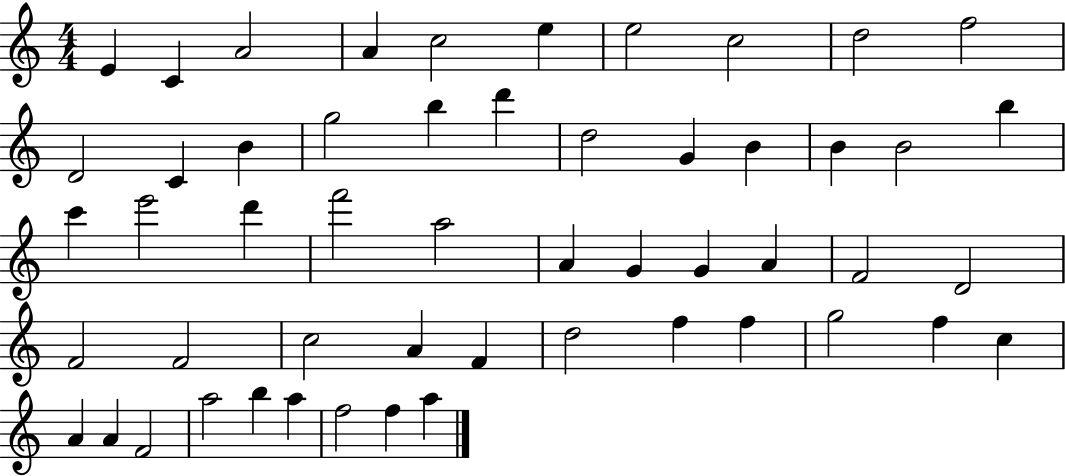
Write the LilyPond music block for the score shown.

{
  \clef treble
  \numericTimeSignature
  \time 4/4
  \key c \major
  e'4 c'4 a'2 | a'4 c''2 e''4 | e''2 c''2 | d''2 f''2 | \break d'2 c'4 b'4 | g''2 b''4 d'''4 | d''2 g'4 b'4 | b'4 b'2 b''4 | \break c'''4 e'''2 d'''4 | f'''2 a''2 | a'4 g'4 g'4 a'4 | f'2 d'2 | \break f'2 f'2 | c''2 a'4 f'4 | d''2 f''4 f''4 | g''2 f''4 c''4 | \break a'4 a'4 f'2 | a''2 b''4 a''4 | f''2 f''4 a''4 | \bar "|."
}